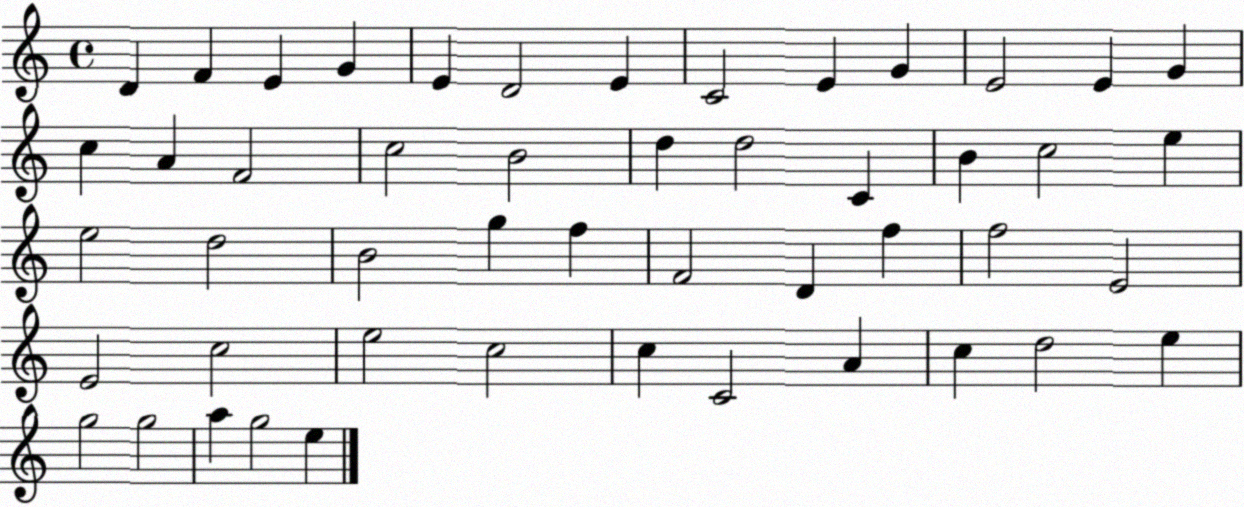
X:1
T:
M:C
L:1/8
K:C
D2 F2 E2 G2 | E2 D4 E2 | C4 E2 G2 | E4 E2 G2 |
c2 A2 F4 | c4 B4 | d2 d4 C2 | B2 c4 e2 |
e4 d4 | B4 g2 f2 | F4 D2 f2 | f4 E4 |
E4 c4 | e4 c4 | c2 C4 A2 | c2 d4 e2 |
g4 g4 | a2 g4 e2 |]